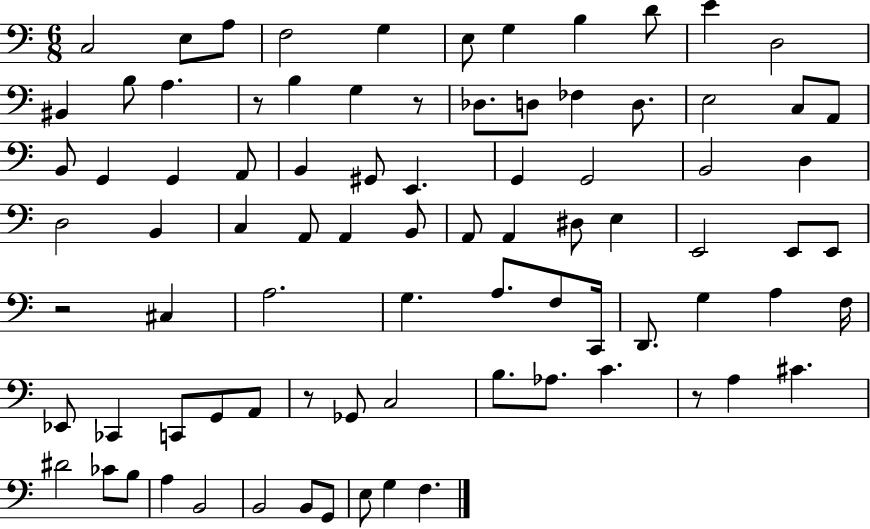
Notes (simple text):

C3/h E3/e A3/e F3/h G3/q E3/e G3/q B3/q D4/e E4/q D3/h B#2/q B3/e A3/q. R/e B3/q G3/q R/e Db3/e. D3/e Fb3/q D3/e. E3/h C3/e A2/e B2/e G2/q G2/q A2/e B2/q G#2/e E2/q. G2/q G2/h B2/h D3/q D3/h B2/q C3/q A2/e A2/q B2/e A2/e A2/q D#3/e E3/q E2/h E2/e E2/e R/h C#3/q A3/h. G3/q. A3/e. F3/e C2/s D2/e. G3/q A3/q F3/s Eb2/e Cb2/q C2/e G2/e A2/e R/e Gb2/e C3/h B3/e. Ab3/e. C4/q. R/e A3/q C#4/q. D#4/h Cb4/e B3/e A3/q B2/h B2/h B2/e G2/e E3/e G3/q F3/q.